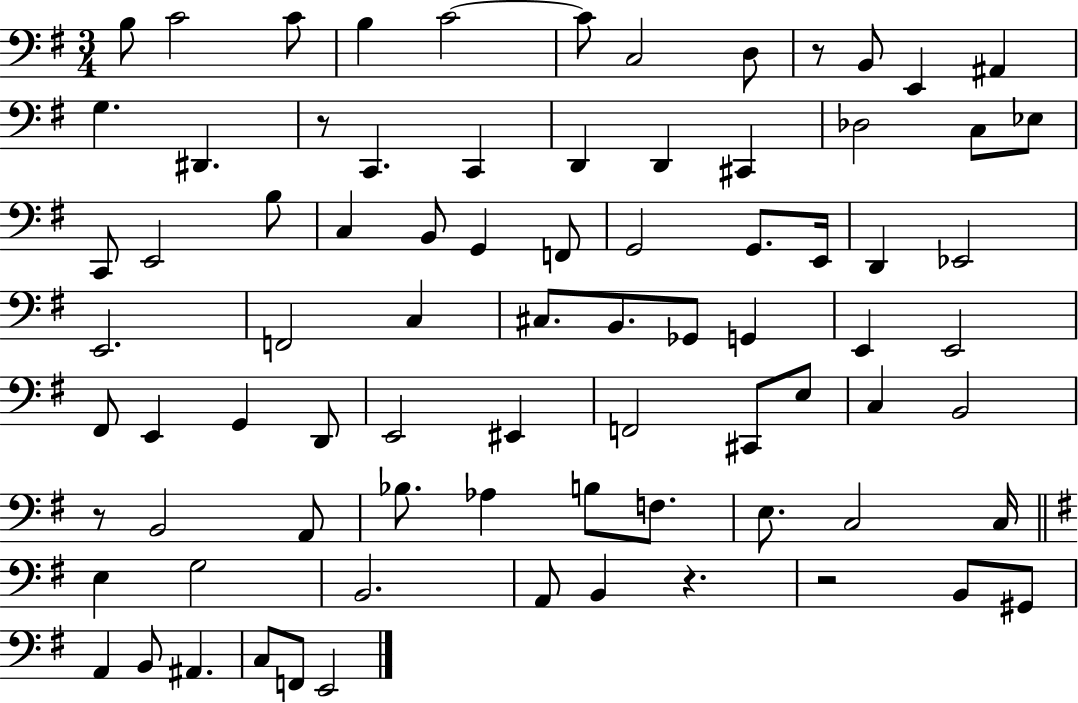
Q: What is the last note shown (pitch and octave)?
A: E2